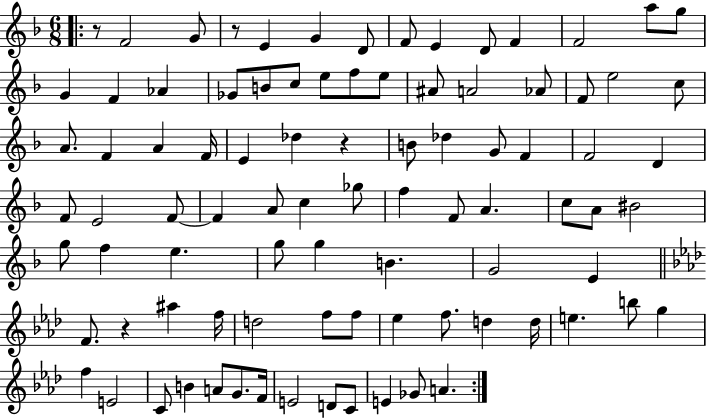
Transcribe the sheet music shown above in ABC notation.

X:1
T:
M:6/8
L:1/8
K:F
|: z F4 G | z E2 G2 D | F E2 D F2 | F4 a g |
G2 F2 _A2 | _G =B c e f e | ^A =A4 _A | F e4 c |
A3/2 F2 A2 F/2 | E2 _d2 z2 | =B _d2 G F2 | F4 D2 |
F E4 F- | F2 A c2 _g | f2 F A3 | c A ^B4 |
g f2 e3 | g g2 =B3 | G4 E2 ||
K:Ab
F3/2 z2 ^a2 f/2 | =d4 f f | e2 f3/2 =d2 =d/2 | =e3 =b g2 |
f2 =E4 | C =B2 =A G3/2 F/2 | =E4 =D C | =E2 _G =A3 :|